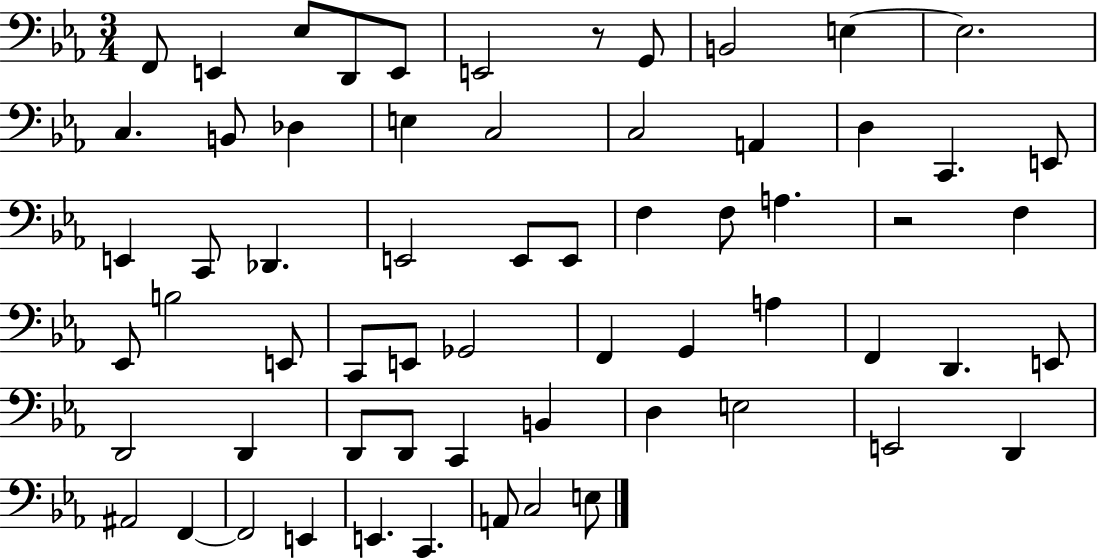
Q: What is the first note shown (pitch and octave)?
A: F2